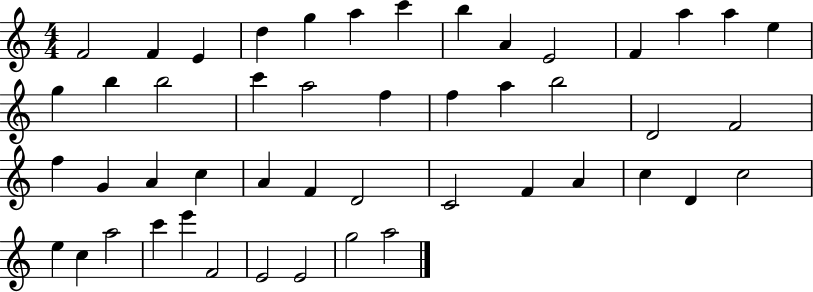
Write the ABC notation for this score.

X:1
T:
M:4/4
L:1/8
K:C
F4 F2 E2 | d2 g2 a2 c'2 | b2 A2 E4 | F2 a2 a2 e2 |
g2 b2 b4 | c'2 a4 f2 | f2 a2 b4 | D4 F4 |
f2 G2 A2 c2 | A2 F2 D4 | C4 F2 A2 | c2 D2 c4 |
e2 c2 a4 | c'2 e'2 F4 | E4 E4 | g4 a4 |]